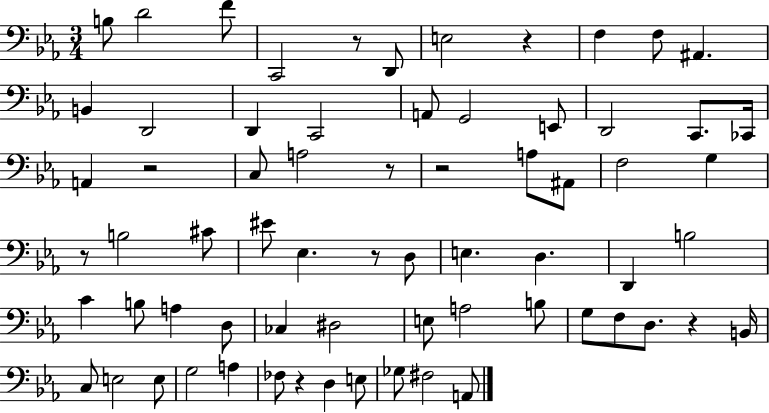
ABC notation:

X:1
T:
M:3/4
L:1/8
K:Eb clef=bass
=B, D4 F | C,,4 z D,, | =E,4 z2 | F,2 F, ^A,,3 |
=B,,2 D,,4 | D,,2 C,,4 | =A,, G,,4 =E,, | D,,4 C,,3/2 _C,,/2 |
=A,,2 z4 | C, =A,4 z | z4 =A, ^A,, | F,4 G,2 |
z =B,4 ^C | ^E _E,3 z D, | =E,3 D,3 | D,,2 =B,4 |
C2 =B, =A,2 D, | _C,2 ^D,4 | =E, =A,4 =B, | G, F, D,3/2 z2 =B,,/2 |
C, =E,4 =E, | G,4 =A,2 | _F, z2 D,2 =E, | _G, ^F,4 =A,, |]